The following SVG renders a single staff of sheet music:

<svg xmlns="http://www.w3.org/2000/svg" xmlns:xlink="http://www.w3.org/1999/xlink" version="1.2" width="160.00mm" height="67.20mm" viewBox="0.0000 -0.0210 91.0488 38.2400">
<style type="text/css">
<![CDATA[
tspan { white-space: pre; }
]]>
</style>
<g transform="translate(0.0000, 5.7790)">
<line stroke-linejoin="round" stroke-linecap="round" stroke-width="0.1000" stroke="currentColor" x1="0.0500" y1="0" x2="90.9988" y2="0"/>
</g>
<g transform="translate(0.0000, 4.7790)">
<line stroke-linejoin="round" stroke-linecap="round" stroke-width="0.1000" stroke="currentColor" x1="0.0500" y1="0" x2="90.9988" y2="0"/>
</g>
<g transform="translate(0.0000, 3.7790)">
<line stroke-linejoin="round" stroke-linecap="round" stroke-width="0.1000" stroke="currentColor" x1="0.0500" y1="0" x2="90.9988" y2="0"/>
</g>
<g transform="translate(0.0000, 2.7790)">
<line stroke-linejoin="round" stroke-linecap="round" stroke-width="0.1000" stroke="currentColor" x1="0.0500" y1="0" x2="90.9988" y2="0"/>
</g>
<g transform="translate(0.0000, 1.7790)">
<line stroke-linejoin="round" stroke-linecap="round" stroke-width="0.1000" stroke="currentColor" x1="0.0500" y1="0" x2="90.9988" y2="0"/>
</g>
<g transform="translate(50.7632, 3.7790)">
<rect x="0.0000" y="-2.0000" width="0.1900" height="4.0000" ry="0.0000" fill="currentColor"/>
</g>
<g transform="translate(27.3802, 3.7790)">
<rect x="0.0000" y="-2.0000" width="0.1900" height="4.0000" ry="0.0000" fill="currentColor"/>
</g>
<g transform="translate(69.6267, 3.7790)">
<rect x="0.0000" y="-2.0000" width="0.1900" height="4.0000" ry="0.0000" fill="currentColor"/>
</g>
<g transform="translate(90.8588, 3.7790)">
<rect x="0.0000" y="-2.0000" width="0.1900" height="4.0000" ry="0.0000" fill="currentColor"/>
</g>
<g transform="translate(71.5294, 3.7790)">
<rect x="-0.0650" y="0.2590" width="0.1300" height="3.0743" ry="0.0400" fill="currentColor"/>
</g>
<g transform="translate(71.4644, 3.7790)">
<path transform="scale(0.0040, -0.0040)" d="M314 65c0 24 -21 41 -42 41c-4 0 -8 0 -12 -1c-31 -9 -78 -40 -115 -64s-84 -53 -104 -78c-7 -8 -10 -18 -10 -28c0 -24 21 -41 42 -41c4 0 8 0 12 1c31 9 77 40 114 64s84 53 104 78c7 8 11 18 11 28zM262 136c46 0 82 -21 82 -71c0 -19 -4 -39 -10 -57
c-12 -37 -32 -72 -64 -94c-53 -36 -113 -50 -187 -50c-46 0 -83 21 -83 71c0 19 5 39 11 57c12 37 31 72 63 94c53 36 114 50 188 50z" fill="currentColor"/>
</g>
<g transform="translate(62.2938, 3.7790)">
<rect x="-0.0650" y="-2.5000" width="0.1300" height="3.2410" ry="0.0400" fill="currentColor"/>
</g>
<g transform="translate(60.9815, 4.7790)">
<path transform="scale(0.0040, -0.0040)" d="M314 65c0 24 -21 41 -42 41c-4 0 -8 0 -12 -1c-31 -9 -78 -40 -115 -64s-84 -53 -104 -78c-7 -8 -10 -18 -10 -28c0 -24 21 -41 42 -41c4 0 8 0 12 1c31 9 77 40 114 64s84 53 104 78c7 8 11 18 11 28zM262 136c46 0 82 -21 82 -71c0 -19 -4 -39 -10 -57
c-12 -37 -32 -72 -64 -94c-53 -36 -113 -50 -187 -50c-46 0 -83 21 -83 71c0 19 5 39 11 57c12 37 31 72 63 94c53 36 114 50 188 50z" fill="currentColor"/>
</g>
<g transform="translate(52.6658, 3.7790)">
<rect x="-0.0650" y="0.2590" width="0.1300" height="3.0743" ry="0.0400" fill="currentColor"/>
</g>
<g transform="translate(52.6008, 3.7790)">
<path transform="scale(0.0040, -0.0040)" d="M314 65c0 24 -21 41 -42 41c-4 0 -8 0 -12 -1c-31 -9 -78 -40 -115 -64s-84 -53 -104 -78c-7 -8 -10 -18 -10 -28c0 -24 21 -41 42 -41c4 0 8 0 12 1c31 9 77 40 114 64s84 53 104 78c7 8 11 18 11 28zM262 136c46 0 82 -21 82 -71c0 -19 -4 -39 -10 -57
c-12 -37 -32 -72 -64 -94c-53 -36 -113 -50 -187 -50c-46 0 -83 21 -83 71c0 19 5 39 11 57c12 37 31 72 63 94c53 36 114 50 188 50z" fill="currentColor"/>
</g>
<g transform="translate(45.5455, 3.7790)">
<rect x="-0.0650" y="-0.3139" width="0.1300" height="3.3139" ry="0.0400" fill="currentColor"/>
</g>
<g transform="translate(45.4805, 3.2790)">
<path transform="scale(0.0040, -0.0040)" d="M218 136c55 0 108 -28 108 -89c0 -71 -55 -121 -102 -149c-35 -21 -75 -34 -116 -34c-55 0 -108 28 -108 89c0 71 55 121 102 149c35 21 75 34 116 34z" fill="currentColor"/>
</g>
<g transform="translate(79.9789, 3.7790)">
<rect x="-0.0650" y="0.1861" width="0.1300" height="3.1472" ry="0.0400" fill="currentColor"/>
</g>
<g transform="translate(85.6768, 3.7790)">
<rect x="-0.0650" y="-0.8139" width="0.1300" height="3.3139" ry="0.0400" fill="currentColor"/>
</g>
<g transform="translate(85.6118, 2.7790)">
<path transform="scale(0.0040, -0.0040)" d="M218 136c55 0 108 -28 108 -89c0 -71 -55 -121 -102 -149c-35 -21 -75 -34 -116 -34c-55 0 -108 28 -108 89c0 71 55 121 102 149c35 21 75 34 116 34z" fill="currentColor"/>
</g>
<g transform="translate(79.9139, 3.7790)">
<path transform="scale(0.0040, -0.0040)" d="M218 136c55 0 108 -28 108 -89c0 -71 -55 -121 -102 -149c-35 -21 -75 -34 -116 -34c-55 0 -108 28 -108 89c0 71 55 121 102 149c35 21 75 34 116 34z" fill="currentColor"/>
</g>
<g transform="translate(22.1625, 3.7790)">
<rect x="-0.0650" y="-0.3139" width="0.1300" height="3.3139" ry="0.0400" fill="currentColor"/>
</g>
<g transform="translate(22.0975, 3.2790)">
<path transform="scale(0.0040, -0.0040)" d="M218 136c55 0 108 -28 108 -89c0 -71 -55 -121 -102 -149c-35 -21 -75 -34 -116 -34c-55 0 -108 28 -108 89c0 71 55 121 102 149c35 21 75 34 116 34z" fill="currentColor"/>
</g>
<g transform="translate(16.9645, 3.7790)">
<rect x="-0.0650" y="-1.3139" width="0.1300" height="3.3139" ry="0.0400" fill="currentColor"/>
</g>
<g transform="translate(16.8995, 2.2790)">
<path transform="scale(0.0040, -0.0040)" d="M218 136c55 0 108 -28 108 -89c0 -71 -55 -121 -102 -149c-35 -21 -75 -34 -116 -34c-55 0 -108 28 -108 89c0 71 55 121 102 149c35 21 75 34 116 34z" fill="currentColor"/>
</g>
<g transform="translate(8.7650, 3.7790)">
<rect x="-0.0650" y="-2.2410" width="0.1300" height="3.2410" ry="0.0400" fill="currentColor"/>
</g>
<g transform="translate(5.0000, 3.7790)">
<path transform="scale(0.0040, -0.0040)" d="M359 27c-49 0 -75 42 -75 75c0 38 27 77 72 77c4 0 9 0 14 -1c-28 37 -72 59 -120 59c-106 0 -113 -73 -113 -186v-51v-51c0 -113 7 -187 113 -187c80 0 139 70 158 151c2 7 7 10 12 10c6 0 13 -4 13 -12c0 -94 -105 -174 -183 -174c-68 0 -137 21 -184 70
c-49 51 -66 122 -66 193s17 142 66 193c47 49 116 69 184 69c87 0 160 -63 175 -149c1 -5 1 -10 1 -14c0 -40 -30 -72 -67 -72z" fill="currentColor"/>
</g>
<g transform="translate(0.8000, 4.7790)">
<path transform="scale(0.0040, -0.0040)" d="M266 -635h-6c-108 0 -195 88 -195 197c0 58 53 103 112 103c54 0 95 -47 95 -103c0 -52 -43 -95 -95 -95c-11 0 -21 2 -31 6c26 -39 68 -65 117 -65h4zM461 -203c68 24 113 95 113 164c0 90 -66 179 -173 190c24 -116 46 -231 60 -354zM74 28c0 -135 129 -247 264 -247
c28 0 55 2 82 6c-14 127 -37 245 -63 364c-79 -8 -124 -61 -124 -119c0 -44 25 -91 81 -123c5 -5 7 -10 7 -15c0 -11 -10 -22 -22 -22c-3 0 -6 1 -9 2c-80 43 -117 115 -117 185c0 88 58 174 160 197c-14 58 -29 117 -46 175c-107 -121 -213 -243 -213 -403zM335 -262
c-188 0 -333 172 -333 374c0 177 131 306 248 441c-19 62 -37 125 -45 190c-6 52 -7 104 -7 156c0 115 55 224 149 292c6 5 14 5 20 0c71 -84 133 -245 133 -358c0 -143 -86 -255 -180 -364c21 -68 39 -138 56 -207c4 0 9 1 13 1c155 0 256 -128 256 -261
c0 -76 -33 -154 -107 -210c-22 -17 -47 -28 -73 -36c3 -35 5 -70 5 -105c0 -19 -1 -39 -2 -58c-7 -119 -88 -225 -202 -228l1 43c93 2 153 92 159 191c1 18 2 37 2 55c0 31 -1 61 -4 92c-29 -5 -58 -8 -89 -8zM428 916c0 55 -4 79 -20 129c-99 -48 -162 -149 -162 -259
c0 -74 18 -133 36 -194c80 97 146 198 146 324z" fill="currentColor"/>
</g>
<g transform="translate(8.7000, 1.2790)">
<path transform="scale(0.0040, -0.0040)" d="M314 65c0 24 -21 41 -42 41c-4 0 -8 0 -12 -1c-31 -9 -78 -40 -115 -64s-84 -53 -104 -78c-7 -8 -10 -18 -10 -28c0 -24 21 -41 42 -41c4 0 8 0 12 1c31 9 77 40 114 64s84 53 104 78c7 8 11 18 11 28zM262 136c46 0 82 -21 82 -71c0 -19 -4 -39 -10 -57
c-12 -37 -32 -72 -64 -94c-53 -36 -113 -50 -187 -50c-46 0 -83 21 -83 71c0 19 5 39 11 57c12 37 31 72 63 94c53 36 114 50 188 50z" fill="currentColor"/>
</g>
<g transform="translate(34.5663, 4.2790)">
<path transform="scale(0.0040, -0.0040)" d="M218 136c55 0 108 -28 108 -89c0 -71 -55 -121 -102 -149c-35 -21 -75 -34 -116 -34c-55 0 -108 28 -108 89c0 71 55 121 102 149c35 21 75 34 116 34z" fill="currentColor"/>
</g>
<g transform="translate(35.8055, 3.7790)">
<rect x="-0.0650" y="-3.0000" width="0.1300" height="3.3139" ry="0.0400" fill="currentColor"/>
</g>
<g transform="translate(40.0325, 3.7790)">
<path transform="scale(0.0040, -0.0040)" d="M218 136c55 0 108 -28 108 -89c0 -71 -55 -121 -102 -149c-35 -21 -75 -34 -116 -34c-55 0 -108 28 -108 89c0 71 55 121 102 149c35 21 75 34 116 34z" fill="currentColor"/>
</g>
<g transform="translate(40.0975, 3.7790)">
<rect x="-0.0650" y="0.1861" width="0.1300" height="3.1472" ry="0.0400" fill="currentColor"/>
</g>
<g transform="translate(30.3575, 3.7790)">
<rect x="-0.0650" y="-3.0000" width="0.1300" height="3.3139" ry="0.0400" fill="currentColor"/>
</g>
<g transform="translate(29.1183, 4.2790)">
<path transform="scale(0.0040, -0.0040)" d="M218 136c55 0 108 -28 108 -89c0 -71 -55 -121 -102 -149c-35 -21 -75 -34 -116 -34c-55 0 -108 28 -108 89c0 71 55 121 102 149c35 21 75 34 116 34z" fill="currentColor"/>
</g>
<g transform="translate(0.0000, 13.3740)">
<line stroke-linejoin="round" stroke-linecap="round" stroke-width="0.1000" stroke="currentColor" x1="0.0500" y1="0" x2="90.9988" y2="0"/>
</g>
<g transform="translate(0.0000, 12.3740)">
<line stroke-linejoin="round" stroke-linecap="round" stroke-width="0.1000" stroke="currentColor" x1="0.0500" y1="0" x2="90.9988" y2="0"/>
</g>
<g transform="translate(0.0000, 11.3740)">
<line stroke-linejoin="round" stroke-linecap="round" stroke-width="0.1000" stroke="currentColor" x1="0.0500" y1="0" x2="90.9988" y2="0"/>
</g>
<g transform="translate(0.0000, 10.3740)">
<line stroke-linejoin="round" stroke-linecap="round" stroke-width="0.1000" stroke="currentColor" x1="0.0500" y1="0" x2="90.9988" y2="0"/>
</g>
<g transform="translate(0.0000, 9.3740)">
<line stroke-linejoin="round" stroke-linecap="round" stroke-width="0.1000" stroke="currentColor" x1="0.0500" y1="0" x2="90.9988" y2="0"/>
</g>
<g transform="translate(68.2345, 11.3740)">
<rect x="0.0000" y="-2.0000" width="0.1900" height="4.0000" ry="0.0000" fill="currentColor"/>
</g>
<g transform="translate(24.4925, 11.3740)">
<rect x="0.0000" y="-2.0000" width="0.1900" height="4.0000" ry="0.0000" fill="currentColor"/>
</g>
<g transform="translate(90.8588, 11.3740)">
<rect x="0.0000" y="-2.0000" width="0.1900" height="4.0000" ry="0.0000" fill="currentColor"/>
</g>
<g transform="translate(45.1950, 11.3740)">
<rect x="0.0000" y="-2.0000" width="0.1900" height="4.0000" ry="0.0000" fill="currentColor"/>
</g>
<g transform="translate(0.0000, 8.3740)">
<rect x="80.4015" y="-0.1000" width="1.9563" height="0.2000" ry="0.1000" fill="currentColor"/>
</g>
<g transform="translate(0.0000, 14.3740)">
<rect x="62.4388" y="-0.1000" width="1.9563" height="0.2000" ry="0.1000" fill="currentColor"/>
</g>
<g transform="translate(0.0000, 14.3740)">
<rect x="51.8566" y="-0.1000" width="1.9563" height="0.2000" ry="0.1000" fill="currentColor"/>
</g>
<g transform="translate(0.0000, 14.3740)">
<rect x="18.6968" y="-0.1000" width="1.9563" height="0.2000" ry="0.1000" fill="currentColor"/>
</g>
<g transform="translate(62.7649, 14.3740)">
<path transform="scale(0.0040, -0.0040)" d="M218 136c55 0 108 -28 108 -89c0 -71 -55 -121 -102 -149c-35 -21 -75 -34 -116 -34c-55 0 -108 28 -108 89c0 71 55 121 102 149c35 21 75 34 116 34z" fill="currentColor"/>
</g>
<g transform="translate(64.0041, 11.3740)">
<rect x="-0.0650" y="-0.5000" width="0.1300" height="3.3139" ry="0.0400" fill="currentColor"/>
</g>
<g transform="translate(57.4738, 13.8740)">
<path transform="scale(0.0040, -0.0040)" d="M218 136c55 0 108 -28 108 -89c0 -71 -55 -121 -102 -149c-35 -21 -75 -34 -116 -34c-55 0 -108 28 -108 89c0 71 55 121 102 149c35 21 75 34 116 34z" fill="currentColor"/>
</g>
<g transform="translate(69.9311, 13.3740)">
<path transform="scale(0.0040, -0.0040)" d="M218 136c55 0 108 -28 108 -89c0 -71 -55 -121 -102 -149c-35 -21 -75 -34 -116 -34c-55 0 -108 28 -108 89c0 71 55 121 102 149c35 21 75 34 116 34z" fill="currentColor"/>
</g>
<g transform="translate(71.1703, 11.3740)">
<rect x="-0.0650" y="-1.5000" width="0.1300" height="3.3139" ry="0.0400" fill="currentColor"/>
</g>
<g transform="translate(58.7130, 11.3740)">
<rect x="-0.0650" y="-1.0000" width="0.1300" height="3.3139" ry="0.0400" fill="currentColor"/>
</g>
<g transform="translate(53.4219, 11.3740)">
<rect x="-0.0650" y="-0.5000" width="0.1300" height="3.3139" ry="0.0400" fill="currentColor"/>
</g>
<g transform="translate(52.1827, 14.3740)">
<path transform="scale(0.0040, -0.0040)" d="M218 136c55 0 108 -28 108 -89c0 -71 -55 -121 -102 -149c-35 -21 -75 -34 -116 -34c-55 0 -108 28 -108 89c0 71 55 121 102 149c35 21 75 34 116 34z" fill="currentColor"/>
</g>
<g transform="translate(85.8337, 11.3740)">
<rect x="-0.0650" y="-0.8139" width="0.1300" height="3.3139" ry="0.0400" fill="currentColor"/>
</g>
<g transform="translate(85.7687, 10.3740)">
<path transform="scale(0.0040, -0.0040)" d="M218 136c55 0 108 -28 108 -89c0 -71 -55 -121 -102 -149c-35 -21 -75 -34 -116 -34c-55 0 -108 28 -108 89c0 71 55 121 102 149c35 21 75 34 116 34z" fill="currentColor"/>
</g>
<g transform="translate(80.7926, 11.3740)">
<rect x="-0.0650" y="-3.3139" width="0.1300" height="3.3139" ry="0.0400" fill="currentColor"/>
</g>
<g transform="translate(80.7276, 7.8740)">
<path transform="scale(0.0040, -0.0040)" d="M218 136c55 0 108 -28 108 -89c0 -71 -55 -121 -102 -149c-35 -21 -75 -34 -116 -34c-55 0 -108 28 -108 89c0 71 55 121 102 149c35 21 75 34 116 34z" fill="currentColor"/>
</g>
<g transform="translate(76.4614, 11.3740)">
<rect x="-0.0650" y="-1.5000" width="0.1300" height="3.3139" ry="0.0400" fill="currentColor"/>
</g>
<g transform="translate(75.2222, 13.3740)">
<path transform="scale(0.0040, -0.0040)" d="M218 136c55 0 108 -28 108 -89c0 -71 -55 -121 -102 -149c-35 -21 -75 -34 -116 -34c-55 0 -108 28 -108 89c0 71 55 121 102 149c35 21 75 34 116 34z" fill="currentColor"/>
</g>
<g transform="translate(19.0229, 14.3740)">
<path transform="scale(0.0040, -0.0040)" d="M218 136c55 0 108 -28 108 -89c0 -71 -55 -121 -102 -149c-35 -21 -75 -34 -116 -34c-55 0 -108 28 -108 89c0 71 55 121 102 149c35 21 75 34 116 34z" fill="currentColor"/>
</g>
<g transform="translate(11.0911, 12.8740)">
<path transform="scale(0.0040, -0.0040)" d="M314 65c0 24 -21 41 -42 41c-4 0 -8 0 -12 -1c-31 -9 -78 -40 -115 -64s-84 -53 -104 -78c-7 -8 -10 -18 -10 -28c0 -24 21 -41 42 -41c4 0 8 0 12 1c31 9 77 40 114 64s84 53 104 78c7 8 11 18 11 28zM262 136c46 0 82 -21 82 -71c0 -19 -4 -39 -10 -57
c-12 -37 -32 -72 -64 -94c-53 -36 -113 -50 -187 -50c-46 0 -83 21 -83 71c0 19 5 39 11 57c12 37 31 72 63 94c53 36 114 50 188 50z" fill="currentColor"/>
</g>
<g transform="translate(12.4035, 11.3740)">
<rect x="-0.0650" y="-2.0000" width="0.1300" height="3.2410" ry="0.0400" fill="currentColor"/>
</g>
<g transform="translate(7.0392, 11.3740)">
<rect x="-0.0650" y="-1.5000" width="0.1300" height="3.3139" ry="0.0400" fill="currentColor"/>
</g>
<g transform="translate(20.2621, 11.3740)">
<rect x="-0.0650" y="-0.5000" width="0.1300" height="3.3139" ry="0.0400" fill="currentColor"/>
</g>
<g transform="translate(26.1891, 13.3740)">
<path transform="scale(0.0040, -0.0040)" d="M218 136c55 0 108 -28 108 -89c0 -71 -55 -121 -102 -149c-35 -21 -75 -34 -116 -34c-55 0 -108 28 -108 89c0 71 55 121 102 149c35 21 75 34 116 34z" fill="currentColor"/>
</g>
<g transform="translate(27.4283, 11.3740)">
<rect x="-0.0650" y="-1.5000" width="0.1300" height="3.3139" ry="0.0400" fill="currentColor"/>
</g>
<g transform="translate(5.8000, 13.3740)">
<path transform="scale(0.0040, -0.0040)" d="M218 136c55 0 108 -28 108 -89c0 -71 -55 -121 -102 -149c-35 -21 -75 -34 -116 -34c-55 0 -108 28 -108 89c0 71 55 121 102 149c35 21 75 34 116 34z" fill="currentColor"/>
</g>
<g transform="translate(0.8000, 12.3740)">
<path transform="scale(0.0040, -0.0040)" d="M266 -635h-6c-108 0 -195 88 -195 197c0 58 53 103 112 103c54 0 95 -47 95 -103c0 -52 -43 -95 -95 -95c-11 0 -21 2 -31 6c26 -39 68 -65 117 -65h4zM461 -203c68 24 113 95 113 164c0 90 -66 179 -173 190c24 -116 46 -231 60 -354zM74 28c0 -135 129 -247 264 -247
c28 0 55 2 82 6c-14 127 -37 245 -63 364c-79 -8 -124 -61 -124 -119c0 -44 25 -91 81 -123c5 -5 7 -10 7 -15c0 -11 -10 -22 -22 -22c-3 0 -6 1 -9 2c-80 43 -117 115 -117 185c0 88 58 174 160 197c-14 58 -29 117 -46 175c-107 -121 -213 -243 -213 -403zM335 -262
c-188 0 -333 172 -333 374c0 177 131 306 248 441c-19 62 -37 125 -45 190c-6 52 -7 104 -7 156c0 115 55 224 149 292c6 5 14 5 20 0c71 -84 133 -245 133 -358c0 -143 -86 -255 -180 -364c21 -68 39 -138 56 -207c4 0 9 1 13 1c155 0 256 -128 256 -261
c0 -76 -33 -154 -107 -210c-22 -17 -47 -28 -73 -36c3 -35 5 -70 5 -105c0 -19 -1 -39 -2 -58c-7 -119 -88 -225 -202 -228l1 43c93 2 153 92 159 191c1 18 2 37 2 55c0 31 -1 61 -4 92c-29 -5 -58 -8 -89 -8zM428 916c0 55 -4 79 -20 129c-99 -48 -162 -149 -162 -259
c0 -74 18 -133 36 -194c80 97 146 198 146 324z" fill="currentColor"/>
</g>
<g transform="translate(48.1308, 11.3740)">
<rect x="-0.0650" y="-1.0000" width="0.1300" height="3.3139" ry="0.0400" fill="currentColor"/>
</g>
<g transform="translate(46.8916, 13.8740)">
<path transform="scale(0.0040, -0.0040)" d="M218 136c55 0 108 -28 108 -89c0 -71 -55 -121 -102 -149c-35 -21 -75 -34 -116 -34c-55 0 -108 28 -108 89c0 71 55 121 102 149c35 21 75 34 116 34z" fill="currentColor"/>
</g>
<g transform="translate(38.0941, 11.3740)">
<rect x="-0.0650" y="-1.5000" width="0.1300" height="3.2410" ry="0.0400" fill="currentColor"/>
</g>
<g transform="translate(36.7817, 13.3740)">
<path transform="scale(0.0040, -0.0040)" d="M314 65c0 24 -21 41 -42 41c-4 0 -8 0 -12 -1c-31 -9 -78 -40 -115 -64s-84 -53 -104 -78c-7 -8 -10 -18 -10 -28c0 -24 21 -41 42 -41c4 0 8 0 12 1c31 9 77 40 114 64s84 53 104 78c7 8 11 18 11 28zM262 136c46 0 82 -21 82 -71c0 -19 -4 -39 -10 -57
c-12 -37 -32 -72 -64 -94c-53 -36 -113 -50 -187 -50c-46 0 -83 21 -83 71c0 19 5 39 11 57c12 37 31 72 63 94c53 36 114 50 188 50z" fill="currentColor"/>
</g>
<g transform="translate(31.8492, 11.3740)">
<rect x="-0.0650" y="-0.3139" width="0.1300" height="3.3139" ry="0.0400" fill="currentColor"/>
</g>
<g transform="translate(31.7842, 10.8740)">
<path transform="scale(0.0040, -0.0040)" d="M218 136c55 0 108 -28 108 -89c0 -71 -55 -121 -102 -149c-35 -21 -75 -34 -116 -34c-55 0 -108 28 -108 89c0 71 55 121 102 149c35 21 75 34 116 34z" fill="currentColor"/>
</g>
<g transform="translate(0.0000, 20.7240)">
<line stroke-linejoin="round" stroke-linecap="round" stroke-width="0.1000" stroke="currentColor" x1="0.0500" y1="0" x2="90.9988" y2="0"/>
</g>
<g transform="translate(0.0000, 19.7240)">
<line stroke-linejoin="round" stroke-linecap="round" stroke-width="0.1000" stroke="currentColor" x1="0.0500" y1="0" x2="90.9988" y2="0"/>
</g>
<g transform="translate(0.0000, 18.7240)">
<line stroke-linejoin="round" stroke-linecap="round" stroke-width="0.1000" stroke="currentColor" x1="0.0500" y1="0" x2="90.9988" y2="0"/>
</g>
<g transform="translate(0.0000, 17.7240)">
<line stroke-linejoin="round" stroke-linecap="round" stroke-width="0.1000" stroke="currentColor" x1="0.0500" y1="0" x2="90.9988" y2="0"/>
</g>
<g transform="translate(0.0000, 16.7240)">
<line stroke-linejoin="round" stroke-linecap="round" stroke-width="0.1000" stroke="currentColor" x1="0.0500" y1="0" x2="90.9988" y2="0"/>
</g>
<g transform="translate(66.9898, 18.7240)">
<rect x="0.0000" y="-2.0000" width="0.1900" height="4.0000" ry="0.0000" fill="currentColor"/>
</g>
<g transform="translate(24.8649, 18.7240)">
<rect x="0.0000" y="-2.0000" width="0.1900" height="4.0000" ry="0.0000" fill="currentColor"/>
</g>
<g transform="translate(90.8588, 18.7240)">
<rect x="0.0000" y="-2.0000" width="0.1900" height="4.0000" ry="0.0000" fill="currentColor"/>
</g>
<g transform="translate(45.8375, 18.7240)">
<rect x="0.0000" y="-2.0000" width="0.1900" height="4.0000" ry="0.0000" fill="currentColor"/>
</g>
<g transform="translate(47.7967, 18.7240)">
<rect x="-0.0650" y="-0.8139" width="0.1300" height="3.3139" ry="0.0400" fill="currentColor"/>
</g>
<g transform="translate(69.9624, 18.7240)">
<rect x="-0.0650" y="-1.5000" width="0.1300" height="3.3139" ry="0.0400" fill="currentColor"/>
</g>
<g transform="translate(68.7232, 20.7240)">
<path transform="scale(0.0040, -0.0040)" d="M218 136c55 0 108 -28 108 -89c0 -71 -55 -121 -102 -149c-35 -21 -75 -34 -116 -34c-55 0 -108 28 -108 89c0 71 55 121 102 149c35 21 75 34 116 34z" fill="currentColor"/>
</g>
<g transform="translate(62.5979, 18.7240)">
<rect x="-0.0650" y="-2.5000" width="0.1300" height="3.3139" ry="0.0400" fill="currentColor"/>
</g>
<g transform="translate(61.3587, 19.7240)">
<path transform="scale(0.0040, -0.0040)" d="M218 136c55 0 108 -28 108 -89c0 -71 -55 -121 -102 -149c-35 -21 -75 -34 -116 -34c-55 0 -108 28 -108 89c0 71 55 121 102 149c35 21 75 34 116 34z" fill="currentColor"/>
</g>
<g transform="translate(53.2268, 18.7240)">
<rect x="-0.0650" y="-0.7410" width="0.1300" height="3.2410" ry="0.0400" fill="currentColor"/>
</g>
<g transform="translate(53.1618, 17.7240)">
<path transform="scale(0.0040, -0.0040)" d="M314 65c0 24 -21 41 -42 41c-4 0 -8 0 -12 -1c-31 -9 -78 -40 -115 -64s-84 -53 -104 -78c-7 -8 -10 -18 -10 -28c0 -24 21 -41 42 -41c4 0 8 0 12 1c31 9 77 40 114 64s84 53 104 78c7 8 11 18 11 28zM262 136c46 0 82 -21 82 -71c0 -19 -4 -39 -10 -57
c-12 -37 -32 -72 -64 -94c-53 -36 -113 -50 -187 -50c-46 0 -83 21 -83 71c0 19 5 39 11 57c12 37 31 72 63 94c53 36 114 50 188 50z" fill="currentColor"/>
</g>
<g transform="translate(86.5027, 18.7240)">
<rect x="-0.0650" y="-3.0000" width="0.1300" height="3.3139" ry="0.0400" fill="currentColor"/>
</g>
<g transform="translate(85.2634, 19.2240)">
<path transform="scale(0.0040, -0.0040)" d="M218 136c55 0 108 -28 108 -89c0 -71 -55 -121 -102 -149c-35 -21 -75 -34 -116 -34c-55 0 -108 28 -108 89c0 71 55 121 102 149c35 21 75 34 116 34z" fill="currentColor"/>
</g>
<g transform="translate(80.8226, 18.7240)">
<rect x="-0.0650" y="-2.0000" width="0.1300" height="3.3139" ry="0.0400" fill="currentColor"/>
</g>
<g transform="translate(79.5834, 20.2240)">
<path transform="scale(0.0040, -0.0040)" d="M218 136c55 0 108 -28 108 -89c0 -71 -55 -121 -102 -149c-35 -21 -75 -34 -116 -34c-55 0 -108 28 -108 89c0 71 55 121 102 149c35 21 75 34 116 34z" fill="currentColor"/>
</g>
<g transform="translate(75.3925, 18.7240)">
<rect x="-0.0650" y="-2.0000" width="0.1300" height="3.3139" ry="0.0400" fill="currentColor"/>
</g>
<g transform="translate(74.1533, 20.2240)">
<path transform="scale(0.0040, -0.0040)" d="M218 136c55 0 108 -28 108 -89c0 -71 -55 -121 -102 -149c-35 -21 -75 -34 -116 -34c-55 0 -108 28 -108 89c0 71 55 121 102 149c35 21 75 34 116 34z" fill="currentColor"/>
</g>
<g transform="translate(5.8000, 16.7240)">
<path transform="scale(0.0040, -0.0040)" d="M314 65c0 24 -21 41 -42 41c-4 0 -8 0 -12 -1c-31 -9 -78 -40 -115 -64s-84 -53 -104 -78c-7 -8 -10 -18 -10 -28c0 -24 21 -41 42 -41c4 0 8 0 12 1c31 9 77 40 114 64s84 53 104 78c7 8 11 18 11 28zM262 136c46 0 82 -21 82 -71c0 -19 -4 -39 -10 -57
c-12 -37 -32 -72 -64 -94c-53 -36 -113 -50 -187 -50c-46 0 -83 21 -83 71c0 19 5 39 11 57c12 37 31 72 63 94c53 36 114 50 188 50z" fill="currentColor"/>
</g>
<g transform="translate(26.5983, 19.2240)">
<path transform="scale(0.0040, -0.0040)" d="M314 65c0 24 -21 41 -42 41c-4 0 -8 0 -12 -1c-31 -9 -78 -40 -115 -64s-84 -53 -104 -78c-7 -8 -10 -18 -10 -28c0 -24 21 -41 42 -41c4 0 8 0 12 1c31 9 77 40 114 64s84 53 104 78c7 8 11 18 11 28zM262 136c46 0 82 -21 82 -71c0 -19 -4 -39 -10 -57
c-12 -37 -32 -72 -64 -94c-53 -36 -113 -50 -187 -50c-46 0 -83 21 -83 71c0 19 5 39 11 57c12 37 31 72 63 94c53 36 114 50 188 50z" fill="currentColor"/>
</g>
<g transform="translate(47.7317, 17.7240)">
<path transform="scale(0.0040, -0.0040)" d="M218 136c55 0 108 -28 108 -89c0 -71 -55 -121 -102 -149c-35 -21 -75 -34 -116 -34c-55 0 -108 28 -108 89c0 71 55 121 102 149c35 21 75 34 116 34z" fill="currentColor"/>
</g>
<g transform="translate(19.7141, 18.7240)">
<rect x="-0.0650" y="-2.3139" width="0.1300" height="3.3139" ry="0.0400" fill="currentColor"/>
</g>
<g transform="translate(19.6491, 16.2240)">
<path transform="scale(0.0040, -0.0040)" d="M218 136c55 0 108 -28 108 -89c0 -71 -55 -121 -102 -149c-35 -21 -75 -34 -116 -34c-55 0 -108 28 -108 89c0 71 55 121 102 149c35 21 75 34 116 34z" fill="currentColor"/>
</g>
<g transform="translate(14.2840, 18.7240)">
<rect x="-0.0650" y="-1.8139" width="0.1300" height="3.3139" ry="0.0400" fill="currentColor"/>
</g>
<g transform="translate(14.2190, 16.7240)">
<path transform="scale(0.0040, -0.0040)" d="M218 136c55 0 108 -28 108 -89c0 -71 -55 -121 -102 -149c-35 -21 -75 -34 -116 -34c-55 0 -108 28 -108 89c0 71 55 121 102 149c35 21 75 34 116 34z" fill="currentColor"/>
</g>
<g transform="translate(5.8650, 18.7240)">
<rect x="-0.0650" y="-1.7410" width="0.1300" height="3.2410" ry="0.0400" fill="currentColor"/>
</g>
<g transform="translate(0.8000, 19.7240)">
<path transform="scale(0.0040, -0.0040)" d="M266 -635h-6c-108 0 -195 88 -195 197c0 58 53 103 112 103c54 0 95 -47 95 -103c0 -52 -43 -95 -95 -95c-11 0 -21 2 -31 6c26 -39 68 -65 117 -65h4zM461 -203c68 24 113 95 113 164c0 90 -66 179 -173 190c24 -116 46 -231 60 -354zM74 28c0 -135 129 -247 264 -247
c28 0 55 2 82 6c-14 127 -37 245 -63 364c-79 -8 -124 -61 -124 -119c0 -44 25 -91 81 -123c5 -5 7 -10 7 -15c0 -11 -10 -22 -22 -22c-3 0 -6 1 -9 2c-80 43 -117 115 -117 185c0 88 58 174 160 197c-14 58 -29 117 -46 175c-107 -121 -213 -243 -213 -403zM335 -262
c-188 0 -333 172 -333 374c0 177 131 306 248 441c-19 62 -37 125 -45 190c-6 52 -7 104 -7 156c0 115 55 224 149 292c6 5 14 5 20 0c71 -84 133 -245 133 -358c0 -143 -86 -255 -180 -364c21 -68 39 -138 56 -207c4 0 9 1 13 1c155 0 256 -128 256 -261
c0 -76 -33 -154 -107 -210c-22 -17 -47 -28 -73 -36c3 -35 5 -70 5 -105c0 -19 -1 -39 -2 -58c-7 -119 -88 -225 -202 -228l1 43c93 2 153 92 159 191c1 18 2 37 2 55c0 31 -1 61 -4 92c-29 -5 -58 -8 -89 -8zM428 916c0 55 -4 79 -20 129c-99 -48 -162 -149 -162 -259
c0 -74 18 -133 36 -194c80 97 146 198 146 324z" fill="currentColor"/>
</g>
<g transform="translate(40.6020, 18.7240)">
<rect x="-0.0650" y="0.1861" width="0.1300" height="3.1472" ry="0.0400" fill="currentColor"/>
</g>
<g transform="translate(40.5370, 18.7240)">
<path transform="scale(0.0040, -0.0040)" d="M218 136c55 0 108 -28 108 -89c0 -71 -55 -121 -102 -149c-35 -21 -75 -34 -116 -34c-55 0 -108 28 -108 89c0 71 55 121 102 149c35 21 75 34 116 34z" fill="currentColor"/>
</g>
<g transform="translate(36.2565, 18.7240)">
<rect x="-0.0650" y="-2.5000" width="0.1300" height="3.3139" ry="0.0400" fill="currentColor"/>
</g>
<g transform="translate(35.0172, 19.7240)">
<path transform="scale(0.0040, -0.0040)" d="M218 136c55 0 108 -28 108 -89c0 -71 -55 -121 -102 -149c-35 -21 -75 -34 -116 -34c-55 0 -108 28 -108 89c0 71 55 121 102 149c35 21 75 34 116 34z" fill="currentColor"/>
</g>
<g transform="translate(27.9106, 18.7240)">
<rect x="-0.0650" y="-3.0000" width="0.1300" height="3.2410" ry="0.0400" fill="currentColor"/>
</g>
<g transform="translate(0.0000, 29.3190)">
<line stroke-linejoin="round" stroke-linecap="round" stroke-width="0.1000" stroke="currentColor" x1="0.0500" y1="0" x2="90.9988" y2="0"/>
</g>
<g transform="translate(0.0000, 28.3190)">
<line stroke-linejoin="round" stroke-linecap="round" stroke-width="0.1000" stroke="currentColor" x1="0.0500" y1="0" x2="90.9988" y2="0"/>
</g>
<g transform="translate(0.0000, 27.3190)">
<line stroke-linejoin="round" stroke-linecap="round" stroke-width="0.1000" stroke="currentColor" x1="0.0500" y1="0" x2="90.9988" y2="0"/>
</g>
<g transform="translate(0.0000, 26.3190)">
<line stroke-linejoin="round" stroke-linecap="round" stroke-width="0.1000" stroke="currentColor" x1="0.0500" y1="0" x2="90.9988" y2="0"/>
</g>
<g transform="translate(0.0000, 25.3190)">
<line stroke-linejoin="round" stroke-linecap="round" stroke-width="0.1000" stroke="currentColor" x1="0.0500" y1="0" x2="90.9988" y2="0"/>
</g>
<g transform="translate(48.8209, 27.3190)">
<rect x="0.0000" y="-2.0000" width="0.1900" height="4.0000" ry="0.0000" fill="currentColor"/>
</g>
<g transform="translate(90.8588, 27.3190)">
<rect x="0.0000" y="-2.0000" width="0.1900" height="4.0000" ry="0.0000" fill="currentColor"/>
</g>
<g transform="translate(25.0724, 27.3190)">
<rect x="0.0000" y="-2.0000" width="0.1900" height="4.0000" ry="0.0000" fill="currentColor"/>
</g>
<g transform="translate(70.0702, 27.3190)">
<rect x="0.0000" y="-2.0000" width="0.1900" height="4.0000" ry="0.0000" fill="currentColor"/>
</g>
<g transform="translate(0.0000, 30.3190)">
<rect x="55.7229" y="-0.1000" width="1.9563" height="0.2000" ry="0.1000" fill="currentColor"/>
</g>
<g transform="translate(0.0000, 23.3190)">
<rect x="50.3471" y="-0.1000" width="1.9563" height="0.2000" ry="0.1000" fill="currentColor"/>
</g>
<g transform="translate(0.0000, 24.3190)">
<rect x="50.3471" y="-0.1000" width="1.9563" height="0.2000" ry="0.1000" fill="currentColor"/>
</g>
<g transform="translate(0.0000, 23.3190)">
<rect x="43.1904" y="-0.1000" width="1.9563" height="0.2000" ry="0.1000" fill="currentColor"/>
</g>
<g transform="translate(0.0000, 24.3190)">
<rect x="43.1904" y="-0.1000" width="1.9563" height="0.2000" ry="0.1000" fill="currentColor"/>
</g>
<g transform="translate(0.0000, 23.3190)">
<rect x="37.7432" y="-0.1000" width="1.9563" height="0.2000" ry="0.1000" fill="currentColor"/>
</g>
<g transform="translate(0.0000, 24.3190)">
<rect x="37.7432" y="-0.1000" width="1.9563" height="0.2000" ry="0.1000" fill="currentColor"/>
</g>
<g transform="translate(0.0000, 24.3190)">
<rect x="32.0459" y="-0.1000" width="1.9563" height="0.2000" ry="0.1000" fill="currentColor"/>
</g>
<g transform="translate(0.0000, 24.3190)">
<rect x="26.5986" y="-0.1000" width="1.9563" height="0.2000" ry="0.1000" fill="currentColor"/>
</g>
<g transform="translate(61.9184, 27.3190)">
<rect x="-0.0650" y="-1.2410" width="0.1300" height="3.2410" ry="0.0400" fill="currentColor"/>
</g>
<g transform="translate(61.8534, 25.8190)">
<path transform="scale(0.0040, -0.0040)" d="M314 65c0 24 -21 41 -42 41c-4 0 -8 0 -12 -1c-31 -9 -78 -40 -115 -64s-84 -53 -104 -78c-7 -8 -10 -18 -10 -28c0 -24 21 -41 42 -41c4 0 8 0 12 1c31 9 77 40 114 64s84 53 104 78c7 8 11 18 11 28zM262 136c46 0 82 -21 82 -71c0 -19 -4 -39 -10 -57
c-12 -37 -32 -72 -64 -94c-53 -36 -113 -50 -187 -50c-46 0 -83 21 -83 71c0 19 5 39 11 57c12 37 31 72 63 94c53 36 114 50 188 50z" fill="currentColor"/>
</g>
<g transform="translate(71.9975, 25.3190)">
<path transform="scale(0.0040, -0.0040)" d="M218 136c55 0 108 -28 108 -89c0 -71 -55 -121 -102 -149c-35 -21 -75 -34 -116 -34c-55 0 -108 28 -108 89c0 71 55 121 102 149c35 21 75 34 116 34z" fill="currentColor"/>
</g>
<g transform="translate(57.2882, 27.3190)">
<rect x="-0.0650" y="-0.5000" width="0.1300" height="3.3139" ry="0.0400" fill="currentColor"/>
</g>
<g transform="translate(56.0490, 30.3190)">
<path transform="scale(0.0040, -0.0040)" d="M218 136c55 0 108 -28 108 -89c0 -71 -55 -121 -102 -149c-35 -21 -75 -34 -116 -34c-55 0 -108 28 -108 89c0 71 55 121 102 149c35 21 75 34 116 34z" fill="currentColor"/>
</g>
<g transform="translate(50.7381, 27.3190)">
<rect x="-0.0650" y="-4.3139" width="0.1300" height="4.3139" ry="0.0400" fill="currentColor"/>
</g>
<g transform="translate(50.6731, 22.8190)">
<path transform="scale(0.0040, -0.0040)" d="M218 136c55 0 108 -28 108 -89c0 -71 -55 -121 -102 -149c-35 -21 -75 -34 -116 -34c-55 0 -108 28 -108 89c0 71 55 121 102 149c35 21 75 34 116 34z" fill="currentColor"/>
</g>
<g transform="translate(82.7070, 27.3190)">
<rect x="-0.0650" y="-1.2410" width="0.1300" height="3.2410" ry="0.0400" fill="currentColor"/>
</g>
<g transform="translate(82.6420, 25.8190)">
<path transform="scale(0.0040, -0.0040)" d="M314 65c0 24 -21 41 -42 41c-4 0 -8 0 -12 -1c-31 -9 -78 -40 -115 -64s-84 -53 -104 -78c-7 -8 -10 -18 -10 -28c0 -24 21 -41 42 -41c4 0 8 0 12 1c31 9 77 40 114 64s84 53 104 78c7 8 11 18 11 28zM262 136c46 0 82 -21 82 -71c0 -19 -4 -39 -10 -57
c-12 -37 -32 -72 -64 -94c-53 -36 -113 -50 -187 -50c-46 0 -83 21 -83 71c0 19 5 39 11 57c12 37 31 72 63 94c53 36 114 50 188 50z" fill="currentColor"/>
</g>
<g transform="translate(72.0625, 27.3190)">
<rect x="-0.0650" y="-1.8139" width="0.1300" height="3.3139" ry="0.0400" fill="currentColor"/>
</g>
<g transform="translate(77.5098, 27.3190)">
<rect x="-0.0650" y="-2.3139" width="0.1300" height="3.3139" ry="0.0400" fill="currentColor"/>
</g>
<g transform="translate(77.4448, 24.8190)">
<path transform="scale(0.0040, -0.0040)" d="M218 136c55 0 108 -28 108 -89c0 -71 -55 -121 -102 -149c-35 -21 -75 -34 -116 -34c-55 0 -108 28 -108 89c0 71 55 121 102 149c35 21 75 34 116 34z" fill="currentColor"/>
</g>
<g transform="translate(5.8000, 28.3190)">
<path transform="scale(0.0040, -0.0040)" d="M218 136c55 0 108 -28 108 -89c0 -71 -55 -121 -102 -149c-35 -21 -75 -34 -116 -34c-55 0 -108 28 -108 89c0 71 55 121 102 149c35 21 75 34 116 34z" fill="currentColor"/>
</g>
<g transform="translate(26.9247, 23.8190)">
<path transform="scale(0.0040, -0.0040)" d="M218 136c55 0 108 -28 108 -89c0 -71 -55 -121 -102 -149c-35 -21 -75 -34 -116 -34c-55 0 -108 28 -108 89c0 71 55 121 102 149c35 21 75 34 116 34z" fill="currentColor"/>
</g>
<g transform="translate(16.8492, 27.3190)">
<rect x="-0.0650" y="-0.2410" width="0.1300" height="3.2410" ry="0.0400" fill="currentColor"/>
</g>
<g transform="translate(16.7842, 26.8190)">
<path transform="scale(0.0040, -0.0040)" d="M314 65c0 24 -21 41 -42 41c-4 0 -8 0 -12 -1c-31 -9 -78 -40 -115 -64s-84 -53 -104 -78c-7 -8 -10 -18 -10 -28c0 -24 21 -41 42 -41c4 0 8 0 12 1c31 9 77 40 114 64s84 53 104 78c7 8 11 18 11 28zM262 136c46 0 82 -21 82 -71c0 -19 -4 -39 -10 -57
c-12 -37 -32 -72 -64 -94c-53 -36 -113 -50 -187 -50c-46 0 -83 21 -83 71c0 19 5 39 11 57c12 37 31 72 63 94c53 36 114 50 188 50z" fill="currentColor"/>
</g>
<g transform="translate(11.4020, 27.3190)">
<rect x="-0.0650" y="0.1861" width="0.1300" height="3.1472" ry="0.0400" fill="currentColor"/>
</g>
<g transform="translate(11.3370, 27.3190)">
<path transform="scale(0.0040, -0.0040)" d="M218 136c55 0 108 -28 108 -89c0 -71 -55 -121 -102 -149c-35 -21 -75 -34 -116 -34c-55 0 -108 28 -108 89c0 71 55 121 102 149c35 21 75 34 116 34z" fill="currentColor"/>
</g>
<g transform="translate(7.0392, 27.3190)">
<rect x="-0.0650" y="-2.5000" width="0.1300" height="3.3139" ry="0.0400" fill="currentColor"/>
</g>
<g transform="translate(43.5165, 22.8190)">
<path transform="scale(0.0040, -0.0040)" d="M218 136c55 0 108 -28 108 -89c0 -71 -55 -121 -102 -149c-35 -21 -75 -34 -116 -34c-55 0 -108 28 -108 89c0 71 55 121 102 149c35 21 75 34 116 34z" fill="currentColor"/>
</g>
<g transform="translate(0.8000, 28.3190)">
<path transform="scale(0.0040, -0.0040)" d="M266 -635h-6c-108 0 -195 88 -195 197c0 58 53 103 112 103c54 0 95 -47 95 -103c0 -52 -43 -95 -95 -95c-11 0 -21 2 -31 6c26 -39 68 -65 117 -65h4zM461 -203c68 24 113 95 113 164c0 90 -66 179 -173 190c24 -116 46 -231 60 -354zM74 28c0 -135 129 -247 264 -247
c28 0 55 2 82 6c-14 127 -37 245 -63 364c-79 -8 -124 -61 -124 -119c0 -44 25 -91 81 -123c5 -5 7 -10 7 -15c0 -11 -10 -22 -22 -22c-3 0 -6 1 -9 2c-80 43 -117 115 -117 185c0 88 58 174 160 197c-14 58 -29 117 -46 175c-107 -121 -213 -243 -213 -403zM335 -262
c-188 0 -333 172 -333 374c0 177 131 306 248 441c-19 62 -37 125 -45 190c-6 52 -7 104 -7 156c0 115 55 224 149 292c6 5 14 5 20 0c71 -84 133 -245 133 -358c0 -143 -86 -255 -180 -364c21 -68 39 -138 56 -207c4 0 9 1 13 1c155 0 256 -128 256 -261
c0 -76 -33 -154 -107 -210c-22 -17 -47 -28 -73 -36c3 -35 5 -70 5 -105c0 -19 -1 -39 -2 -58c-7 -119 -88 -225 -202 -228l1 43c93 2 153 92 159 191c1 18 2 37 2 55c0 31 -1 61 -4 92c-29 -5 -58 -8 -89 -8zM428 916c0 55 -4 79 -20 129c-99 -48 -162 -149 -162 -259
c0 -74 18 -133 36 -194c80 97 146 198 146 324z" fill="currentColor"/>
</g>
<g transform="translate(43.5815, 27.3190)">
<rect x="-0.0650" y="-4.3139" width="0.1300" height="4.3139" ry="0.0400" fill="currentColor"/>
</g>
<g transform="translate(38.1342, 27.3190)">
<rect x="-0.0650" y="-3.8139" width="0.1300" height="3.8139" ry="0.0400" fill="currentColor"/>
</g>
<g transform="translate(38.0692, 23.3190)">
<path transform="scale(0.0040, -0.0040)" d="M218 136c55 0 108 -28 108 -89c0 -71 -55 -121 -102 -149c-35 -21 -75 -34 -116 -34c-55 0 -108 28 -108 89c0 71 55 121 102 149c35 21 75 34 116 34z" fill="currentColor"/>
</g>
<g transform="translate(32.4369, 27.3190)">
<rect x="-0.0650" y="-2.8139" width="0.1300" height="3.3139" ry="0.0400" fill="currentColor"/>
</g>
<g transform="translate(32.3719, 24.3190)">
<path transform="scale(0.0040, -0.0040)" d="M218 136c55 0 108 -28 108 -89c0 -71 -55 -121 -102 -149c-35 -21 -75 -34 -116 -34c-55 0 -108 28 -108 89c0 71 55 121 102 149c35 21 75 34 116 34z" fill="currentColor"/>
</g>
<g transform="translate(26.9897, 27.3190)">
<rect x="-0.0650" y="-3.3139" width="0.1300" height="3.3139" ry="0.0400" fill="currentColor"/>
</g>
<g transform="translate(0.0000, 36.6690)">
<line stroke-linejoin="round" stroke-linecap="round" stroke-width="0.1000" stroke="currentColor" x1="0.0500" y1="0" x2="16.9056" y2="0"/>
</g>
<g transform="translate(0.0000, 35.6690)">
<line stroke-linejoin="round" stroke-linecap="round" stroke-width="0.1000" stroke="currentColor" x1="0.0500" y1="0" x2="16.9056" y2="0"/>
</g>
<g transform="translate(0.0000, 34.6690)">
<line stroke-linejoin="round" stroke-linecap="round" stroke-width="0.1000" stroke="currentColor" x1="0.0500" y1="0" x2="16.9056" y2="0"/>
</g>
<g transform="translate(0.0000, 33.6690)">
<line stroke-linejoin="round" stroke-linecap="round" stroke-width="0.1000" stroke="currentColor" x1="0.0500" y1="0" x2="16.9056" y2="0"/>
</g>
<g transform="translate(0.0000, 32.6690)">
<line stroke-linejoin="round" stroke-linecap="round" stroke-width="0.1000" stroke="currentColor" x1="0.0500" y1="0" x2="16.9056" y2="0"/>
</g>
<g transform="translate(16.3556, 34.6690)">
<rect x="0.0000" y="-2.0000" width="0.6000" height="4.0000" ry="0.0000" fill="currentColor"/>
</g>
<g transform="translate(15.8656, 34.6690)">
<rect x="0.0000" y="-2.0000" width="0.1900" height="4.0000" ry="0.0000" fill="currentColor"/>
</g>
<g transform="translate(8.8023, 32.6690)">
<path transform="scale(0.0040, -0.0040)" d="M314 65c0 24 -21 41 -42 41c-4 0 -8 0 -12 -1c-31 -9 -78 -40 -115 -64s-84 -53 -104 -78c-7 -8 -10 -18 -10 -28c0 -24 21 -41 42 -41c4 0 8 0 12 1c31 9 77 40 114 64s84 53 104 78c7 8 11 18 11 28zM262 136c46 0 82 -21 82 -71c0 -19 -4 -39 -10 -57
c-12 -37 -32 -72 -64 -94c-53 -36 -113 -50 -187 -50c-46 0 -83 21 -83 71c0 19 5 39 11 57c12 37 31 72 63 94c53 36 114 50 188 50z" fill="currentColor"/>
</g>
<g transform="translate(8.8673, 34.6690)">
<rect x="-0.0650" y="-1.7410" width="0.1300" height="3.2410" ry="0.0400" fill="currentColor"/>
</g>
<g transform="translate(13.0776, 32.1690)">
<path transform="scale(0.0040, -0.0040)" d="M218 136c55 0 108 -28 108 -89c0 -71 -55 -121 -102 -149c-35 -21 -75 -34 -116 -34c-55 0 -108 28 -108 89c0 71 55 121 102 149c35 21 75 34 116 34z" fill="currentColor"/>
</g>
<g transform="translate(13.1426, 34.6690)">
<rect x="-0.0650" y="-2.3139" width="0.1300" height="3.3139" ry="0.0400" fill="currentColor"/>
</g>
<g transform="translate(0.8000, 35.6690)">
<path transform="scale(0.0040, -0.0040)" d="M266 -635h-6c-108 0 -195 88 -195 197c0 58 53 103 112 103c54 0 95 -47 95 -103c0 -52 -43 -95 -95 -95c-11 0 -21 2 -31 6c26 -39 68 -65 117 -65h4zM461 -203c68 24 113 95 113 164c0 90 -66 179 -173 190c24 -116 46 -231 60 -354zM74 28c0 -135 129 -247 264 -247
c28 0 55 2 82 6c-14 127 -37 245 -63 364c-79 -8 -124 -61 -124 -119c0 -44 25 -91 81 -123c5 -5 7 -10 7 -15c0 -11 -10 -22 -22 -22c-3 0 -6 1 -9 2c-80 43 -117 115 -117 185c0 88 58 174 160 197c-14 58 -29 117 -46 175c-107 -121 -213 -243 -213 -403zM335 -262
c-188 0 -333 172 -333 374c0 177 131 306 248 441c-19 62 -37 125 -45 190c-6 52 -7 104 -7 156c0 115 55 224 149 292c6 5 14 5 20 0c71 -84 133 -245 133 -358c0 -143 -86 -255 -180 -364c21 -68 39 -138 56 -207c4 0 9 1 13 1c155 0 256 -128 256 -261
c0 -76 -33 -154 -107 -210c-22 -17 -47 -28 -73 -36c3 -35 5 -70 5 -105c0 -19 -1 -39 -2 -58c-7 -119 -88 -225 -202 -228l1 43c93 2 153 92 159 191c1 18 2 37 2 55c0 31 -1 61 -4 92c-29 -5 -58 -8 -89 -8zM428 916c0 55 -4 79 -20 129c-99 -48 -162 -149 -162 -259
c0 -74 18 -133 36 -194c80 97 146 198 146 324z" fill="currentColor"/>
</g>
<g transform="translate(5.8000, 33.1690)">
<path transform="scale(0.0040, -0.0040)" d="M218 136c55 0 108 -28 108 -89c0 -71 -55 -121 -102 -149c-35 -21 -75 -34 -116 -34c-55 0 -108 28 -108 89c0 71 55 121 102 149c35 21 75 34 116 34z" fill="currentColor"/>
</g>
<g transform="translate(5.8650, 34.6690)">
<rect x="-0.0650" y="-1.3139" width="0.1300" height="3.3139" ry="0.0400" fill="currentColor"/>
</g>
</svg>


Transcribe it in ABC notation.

X:1
T:
M:C
L:1/8
K:C
g4 e2 c2 | A2 A2 B2 c2 | B4 G4 | B4 B2 d2 |
E2 F4 C2 | E2 c2 E4 | D2 C2 D2 C2 | E2 E2 b2 d2 |
f4 f2 g2 | A4 G2 B2 | d2 d4 G2 | E2 F2 F2 A2 |
G2 B2 c4 | b2 a2 c'2 d'2 | d'2 C2 e4 | f2 g2 e4 |
e2 f4 g2 |]